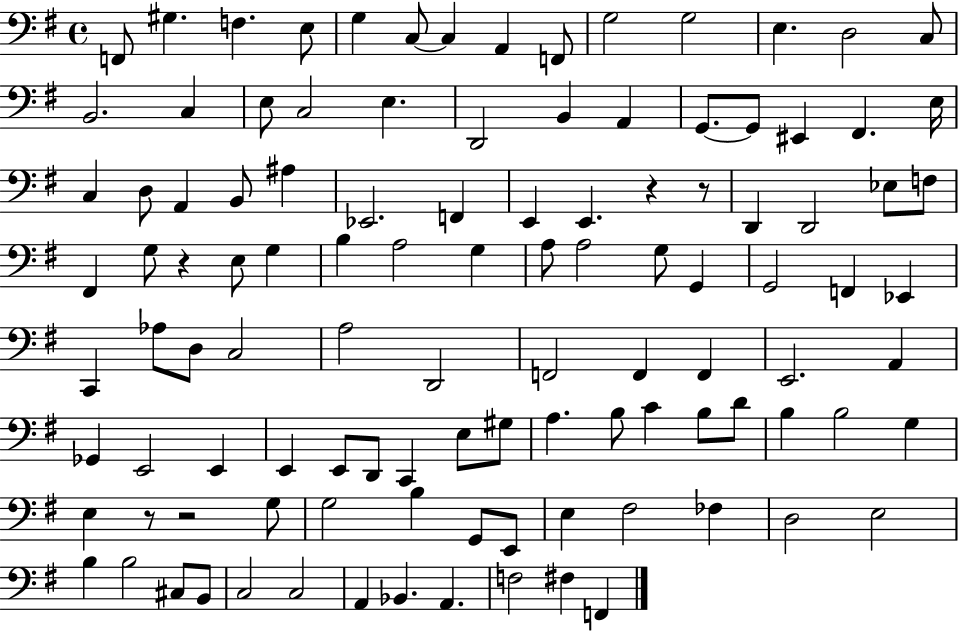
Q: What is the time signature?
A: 4/4